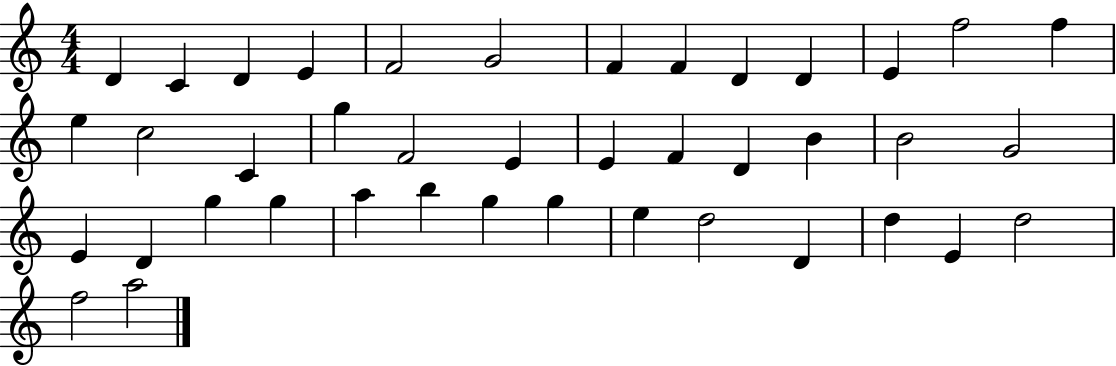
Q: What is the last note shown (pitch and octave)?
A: A5